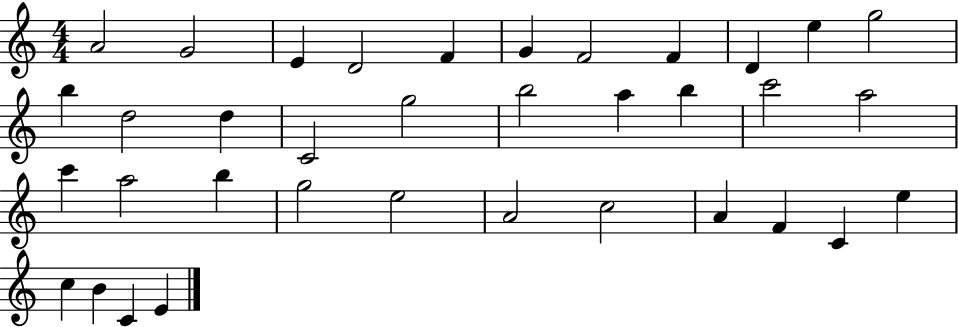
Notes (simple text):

A4/h G4/h E4/q D4/h F4/q G4/q F4/h F4/q D4/q E5/q G5/h B5/q D5/h D5/q C4/h G5/h B5/h A5/q B5/q C6/h A5/h C6/q A5/h B5/q G5/h E5/h A4/h C5/h A4/q F4/q C4/q E5/q C5/q B4/q C4/q E4/q